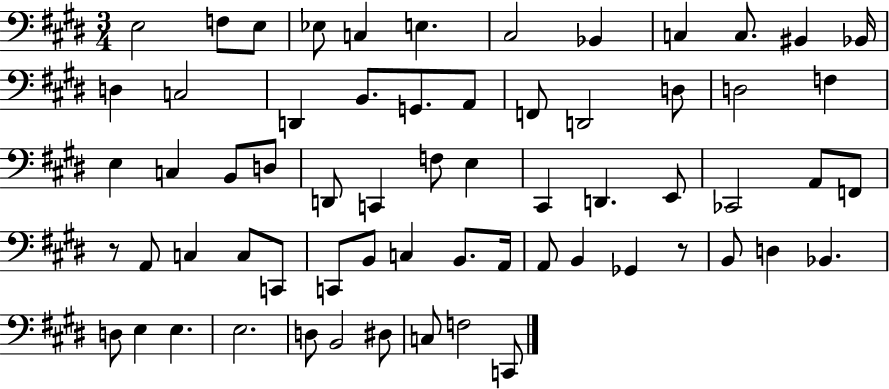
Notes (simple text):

E3/h F3/e E3/e Eb3/e C3/q E3/q. C#3/h Bb2/q C3/q C3/e. B#2/q Bb2/s D3/q C3/h D2/q B2/e. G2/e. A2/e F2/e D2/h D3/e D3/h F3/q E3/q C3/q B2/e D3/e D2/e C2/q F3/e E3/q C#2/q D2/q. E2/e Cb2/h A2/e F2/e R/e A2/e C3/q C3/e C2/e C2/e B2/e C3/q B2/e. A2/s A2/e B2/q Gb2/q R/e B2/e D3/q Bb2/q. D3/e E3/q E3/q. E3/h. D3/e B2/h D#3/e C3/e F3/h C2/e